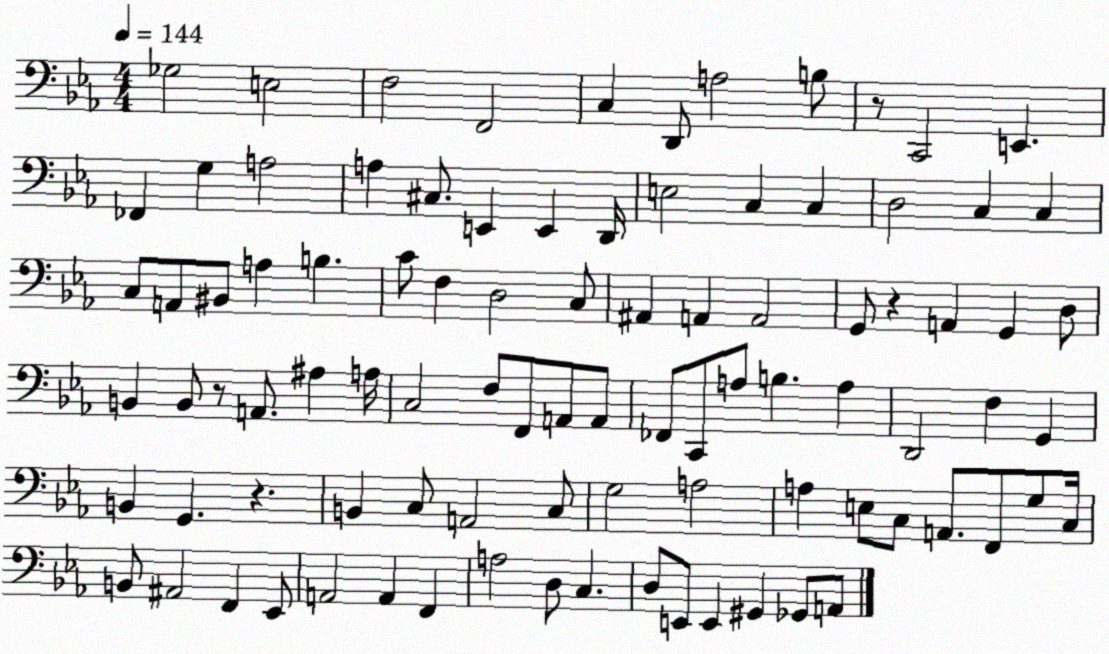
X:1
T:
M:4/4
L:1/8
Q:1/4=144
K:Eb clef=bass
_G,4 =E,4 | F,4 F,,4 | C,2 D,, =A,4 =B, | z C,,4 =E,,3 |
_F,,2 G,2 =A,4 | =A,2 ^C,3/2 =E,,2 =E,,2 D,,/2 | =E,4 C,2 C,2 | D,4 C,2 C,2 |
C, =A,, ^B,, =A,2 =B,3 | C F,2 D,4 C, | ^A,,2 =A,,2 =A,,4 | G,, z2 =A,,2 G,,2 D, |
=B,,2 =B,, z =A,,3/2 ^A,2 =A,/2 | C,4 F, F,, =A,, =A,, | _F,, C,, =A, =B,3 =A,2 | D,,4 F,2 G,,2 |
=B,,2 G,,3 z3 | =B,,2 C, =A,,4 C, | G,4 =A,4 | =A,2 =E, C, =A,,3/2 F,, G, C,/2 |
=B,, ^A,,4 F,,2 E,, | =A,,4 =A,,2 F,,2 | =A,4 D, C,3 | D, =E,, =E,,2 ^G,,2 _G,, =A,, |]